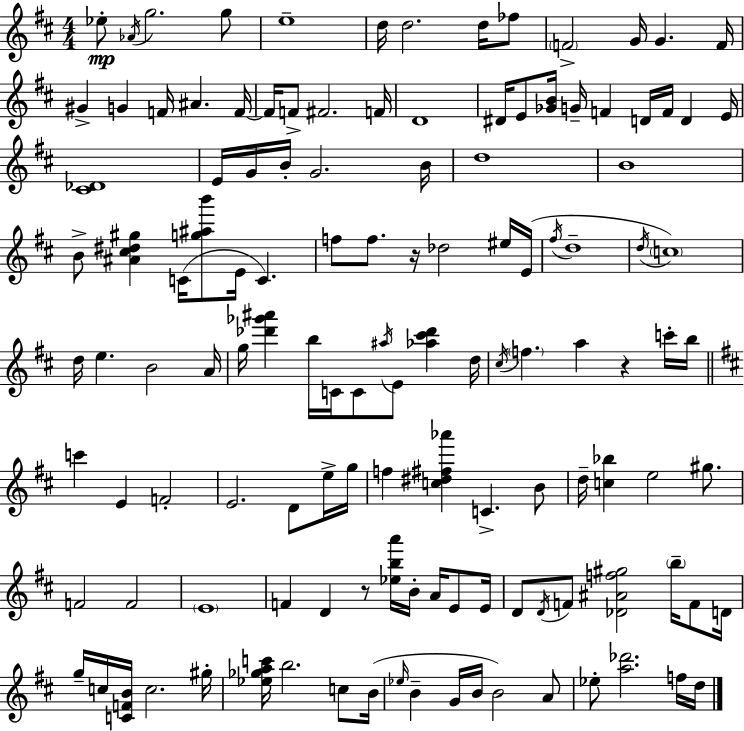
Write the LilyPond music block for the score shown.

{
  \clef treble
  \numericTimeSignature
  \time 4/4
  \key d \major
  ees''8-.\mp \acciaccatura { aes'16 } g''2. g''8 | e''1-- | d''16 d''2. d''16 fes''8 | \parenthesize f'2-> g'16 g'4. f'16 | \break gis'4-> g'4 f'16 ais'4. f'16~ | f'16 f'8-> fis'2. f'16 | d'1 | dis'16 e'8 <ges' b'>16 g'16-- f'4 d'16 f'16 d'4 e'16 | \break <cis' des'>1 | e'16 g'16 b'16-. g'2. b'16 | d''1 | b'1 | \break b'8-> <ais' cis'' dis'' gis''>4 c'16( <g'' ais'' b'''>8 e'16 c'4.) | f''8 f''8. r16 des''2 eis''16 e'16( | \acciaccatura { fis''16 } d''1-- | \acciaccatura { d''16 }) \parenthesize c''1 | \break d''16 e''4. b'2 a'16 | g''16 <des''' ges''' ais'''>4 b''16 c'16 c'8 \acciaccatura { ais''16 } e'8 <aes'' cis''' des'''>4 d''16 | \acciaccatura { cis''16 } \parenthesize f''4. a''4 r4 c'''16-. b''16 | \bar "||" \break \key b \minor c'''4 e'4 f'2-. | e'2. d'8 e''16-> g''16 | f''4 <c'' dis'' fis'' aes'''>4 c'4.-> b'8 | d''16-- <c'' bes''>4 e''2 gis''8. | \break f'2 f'2 | \parenthesize e'1 | f'4 d'4 r8 <ees'' b'' a'''>16 b'16-. a'16 e'8 e'16 | d'8 \acciaccatura { d'16 } f'8 <des' ais' f'' gis''>2 \parenthesize b''16-- f'8 d'16 | \break g''16-- c''16 <c' f' b'>16 c''2. gis''16-. | <ees'' ges'' a'' c'''>16 b''2. c''8 b'16( | \grace { ees''16 } b'4-- g'16 b'16 b'2) a'8 | ees''8-. <a'' des'''>2. f''16 d''16 | \break \bar "|."
}